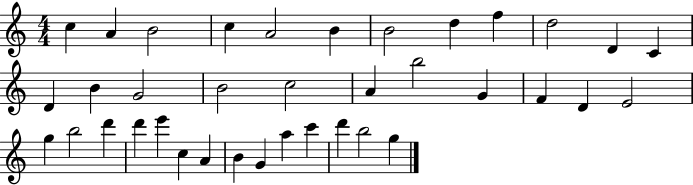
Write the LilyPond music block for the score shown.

{
  \clef treble
  \numericTimeSignature
  \time 4/4
  \key c \major
  c''4 a'4 b'2 | c''4 a'2 b'4 | b'2 d''4 f''4 | d''2 d'4 c'4 | \break d'4 b'4 g'2 | b'2 c''2 | a'4 b''2 g'4 | f'4 d'4 e'2 | \break g''4 b''2 d'''4 | d'''4 e'''4 c''4 a'4 | b'4 g'4 a''4 c'''4 | d'''4 b''2 g''4 | \break \bar "|."
}